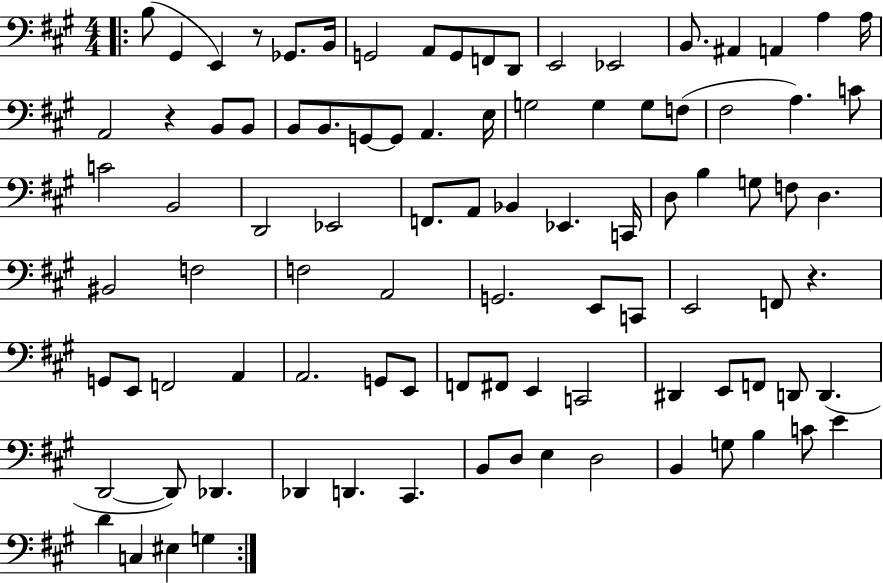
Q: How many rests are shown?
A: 3